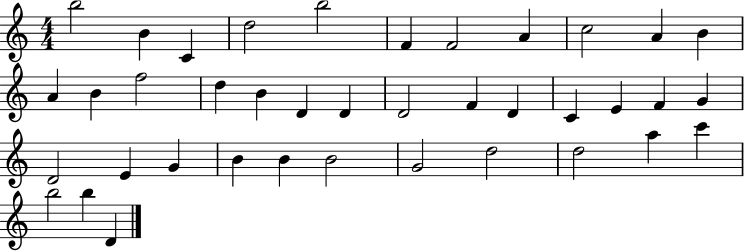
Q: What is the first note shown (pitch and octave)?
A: B5